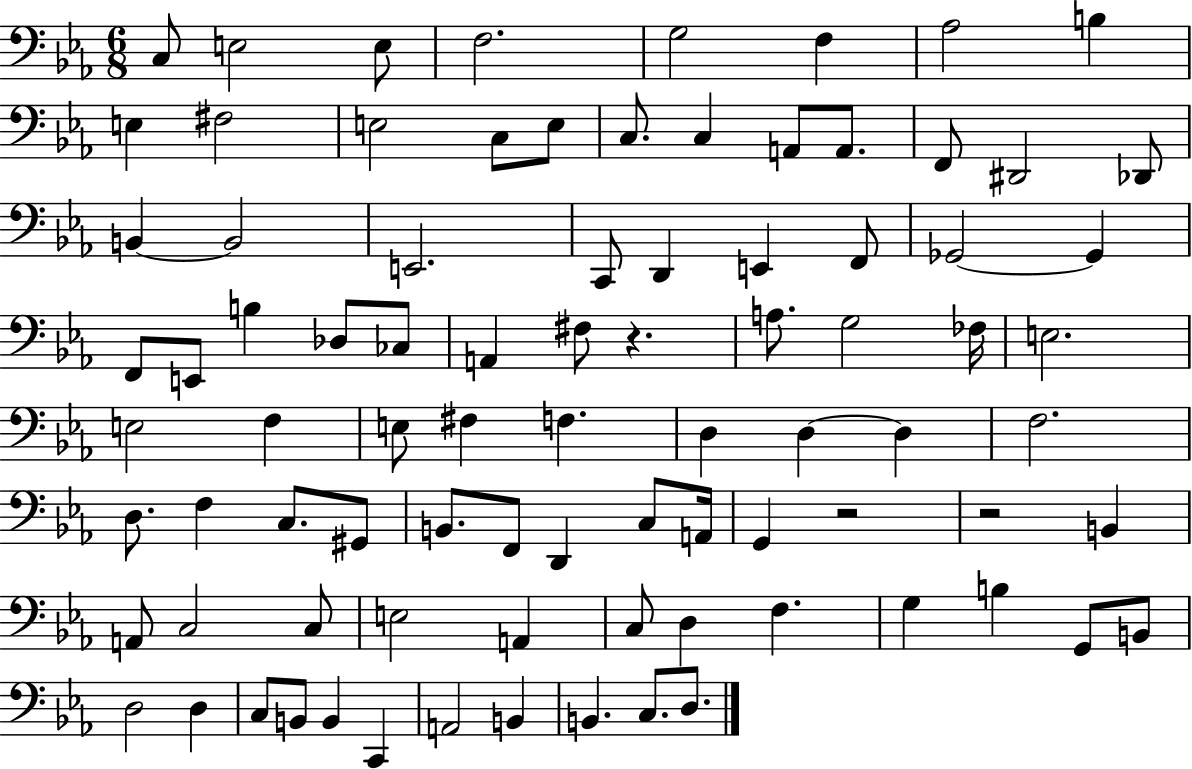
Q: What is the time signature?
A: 6/8